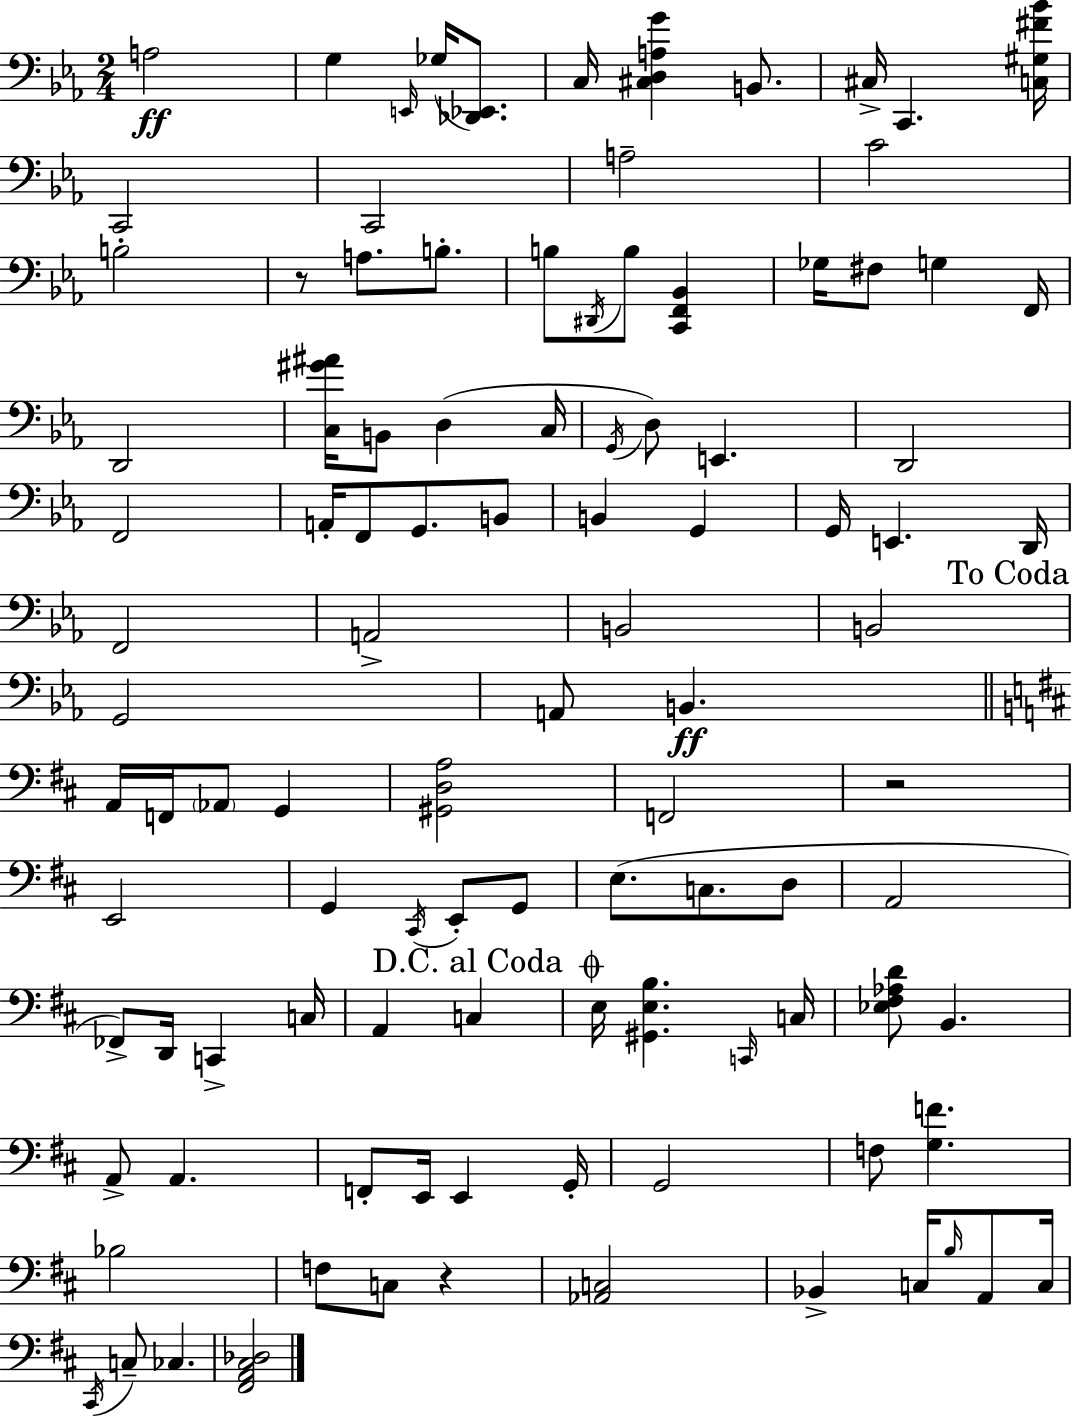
A3/h G3/q {E2/s} Gb3/s [Db2,Eb2]/e. C3/s [C#3,D3,A3,G4]/q B2/e. C#3/s C2/q. [C3,G#3,F#4,Bb4]/s C2/h C2/h A3/h C4/h B3/h R/e A3/e. B3/e. B3/e {D#2/s} B3/e [C2,F2,Bb2]/q Gb3/s F#3/e G3/q F2/s D2/h [C3,G#4,A#4]/s B2/e D3/q C3/s {G2/s} D3/e E2/q. D2/h F2/h A2/s F2/e G2/e. B2/e B2/q G2/q G2/s E2/q. D2/s F2/h A2/h B2/h B2/h G2/h A2/e B2/q. A2/s F2/s Ab2/e G2/q [G#2,D3,A3]/h F2/h R/h E2/h G2/q {C#2/s} E2/e G2/e E3/e. C3/e. D3/e A2/h Fb2/e D2/s C2/q C3/s A2/q C3/q E3/s [G#2,E3,B3]/q. {C2/s} C3/s [Eb3,F#3,Ab3,D4]/e B2/q. A2/e A2/q. F2/e E2/s E2/q G2/s G2/h F3/e [G3,F4]/q. Bb3/h F3/e C3/e R/q [Ab2,C3]/h Bb2/q C3/s {B3/s} A2/e C3/s {C#2/s} C3/e Cb3/q. [F#2,A2,C#3,Db3]/h